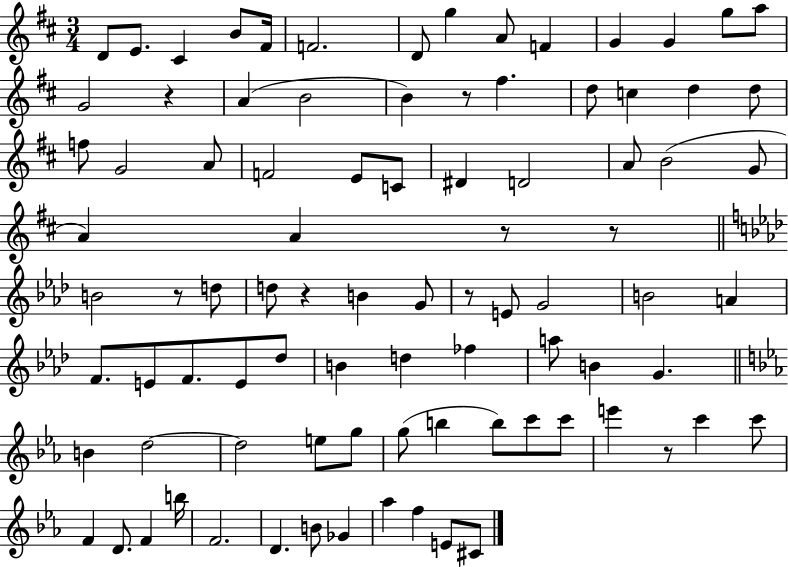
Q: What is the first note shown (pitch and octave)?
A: D4